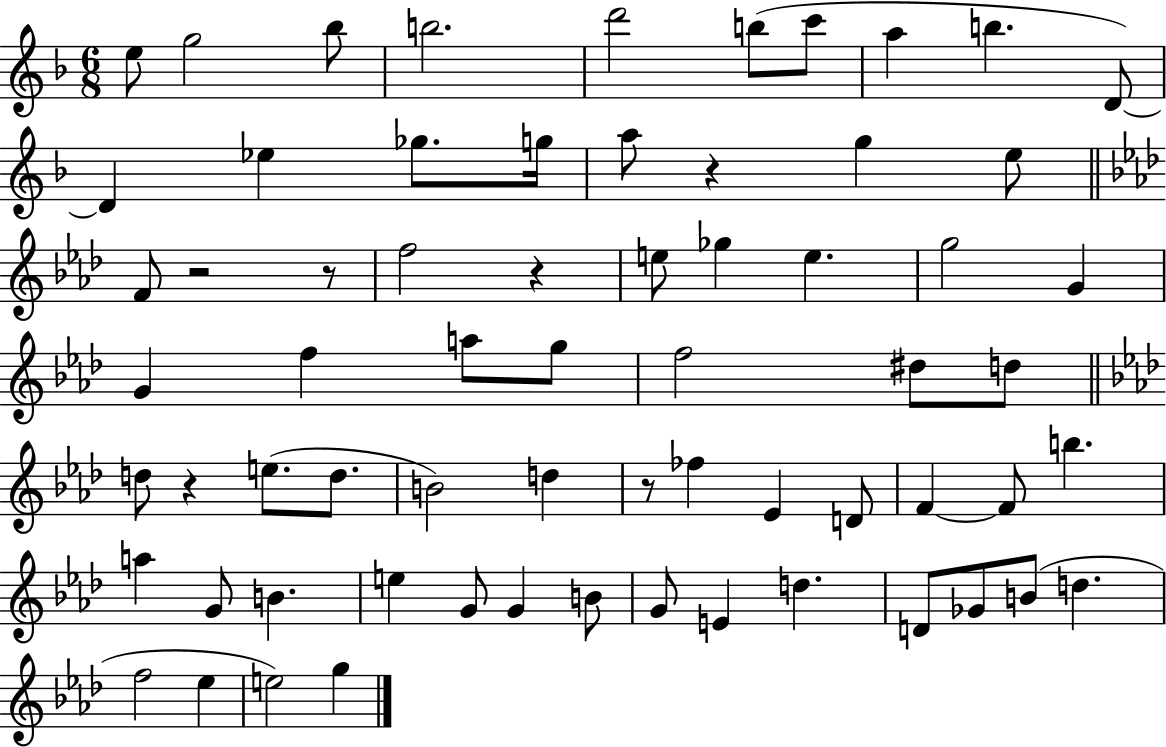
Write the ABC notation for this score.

X:1
T:
M:6/8
L:1/8
K:F
e g4 b | =b6 | d'4 (=b c' | a2 =b3 D-) |
D2 _e2 _g3/2 =g/2 | a z2 g2 e ||
K:Ab
F z4 z | f4 z2 | =e _g2 =e3 | g4 G2 |
G2 f2 =a g | f4 ^d =d ||
K:Ab
=d z2 (=e3/2 =d3/2 | =B4) =d2 | z _f2 E2 =D | F2- F =b3 |
=a2 G =B3 | =e2 G G2 =B | G =E2 =d3 | =D _G (=B =d3 |
f4 e2 | =e4) g2 |]